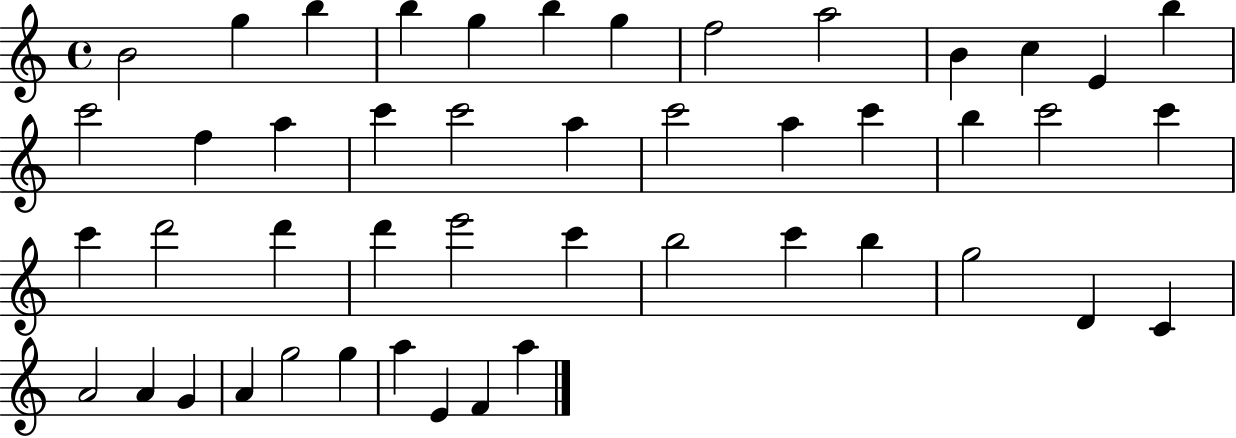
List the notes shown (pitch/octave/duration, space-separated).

B4/h G5/q B5/q B5/q G5/q B5/q G5/q F5/h A5/h B4/q C5/q E4/q B5/q C6/h F5/q A5/q C6/q C6/h A5/q C6/h A5/q C6/q B5/q C6/h C6/q C6/q D6/h D6/q D6/q E6/h C6/q B5/h C6/q B5/q G5/h D4/q C4/q A4/h A4/q G4/q A4/q G5/h G5/q A5/q E4/q F4/q A5/q